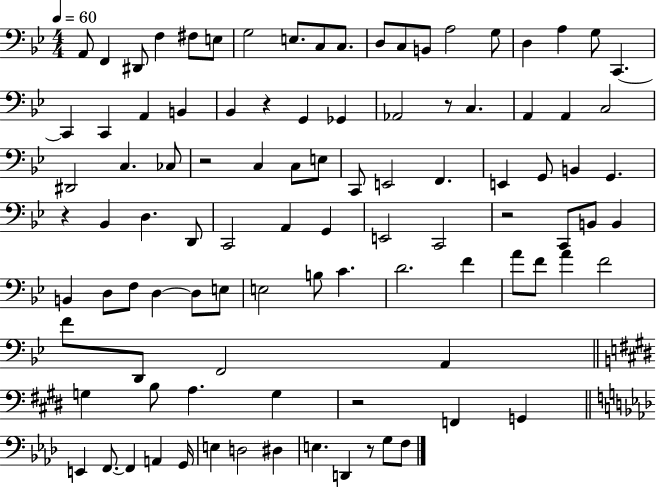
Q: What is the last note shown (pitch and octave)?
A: F3